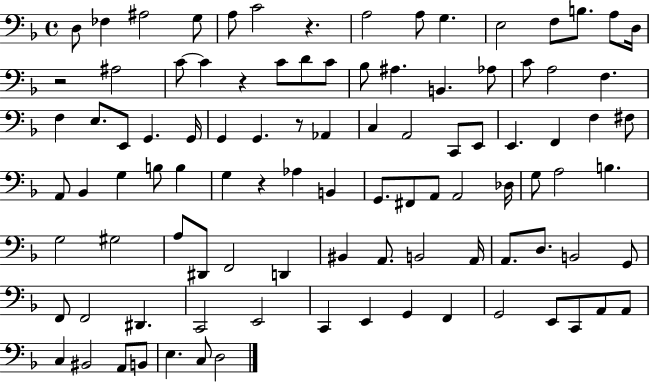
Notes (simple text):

D3/e Fb3/q A#3/h G3/e A3/e C4/h R/q. A3/h A3/e G3/q. E3/h F3/e B3/e. A3/e D3/s R/h A#3/h C4/e C4/q R/q C4/e D4/e C4/e Bb3/e A#3/q. B2/q. Ab3/e C4/e A3/h F3/q. F3/q E3/e. E2/e G2/q. G2/s G2/q G2/q. R/e Ab2/q C3/q A2/h C2/e E2/e E2/q. F2/q F3/q F#3/e A2/e Bb2/q G3/q B3/e B3/q G3/q R/q Ab3/q B2/q G2/e. F#2/e A2/e A2/h Db3/s G3/e A3/h B3/q. G3/h G#3/h A3/e D#2/e F2/h D2/q B#2/q A2/e. B2/h A2/s A2/e. D3/e. B2/h G2/e F2/e F2/h D#2/q. C2/h E2/h C2/q E2/q G2/q F2/q G2/h E2/e C2/e A2/e A2/e C3/q B#2/h A2/e B2/e E3/q. C3/e D3/h